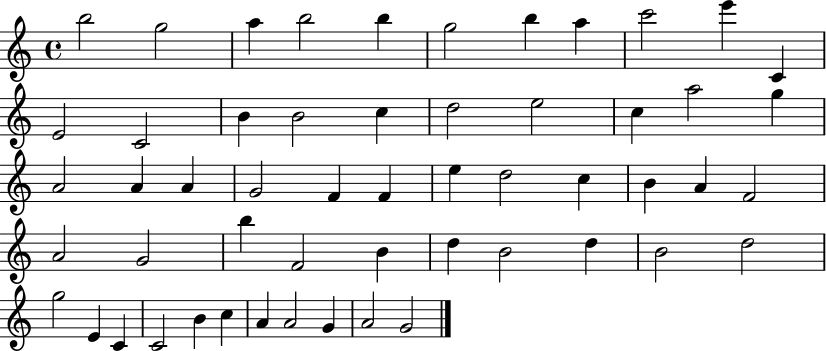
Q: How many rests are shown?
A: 0